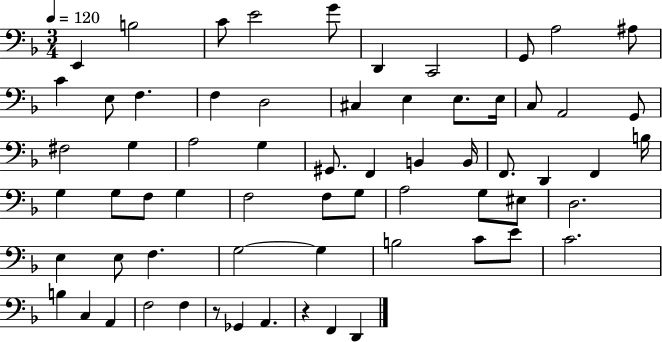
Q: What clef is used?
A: bass